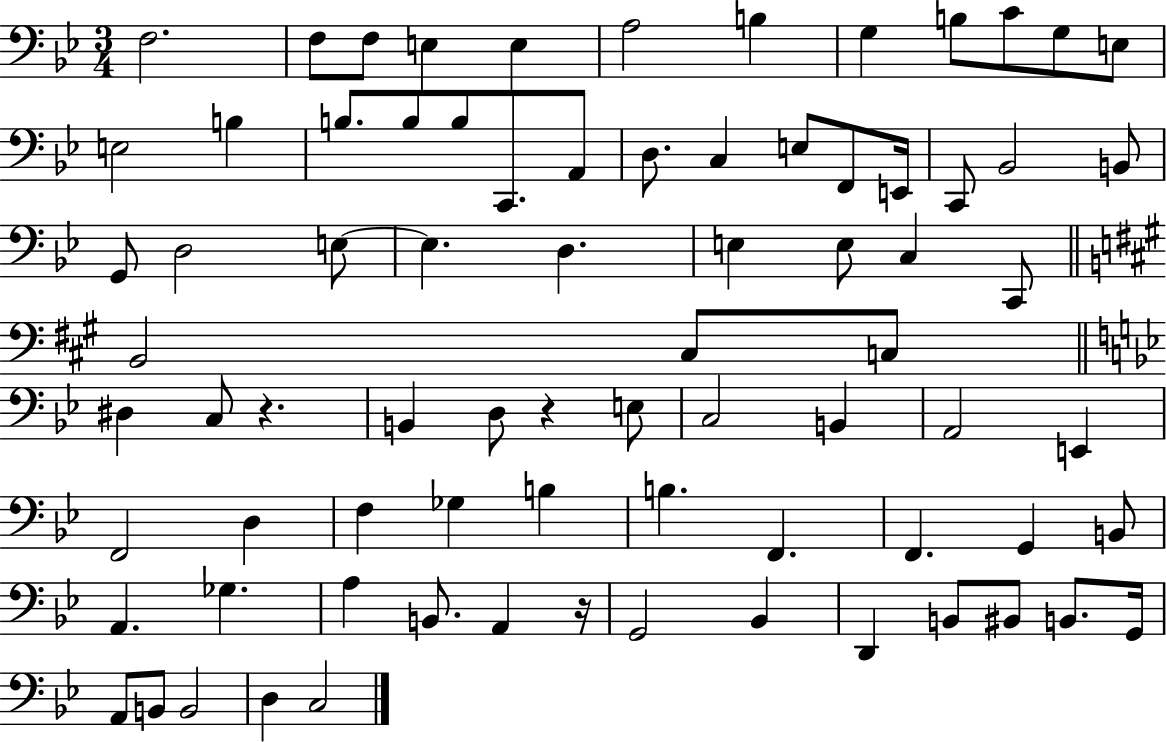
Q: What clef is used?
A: bass